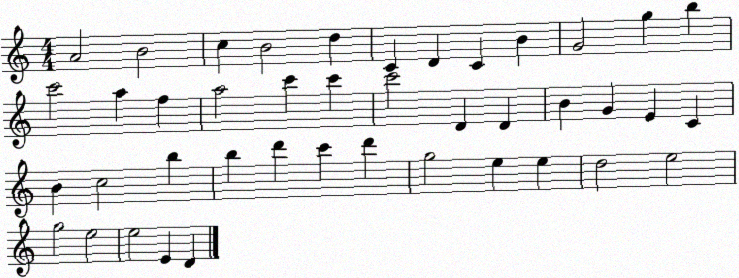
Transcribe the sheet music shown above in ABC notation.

X:1
T:
M:4/4
L:1/8
K:C
A4 B4 | c2 B4 d2 | C2 D2 C2 B2 | G4 g2 b2 |
c'4 a2 f2 | a4 c'2 c'2 | c'4 D2 D2 | B2 G2 E2 C2 |
B2 c4 b2 | b2 d'2 c'2 d'2 | g4 e2 e2 | d4 e4 |
g4 e4 | e4 E2 D2 |]